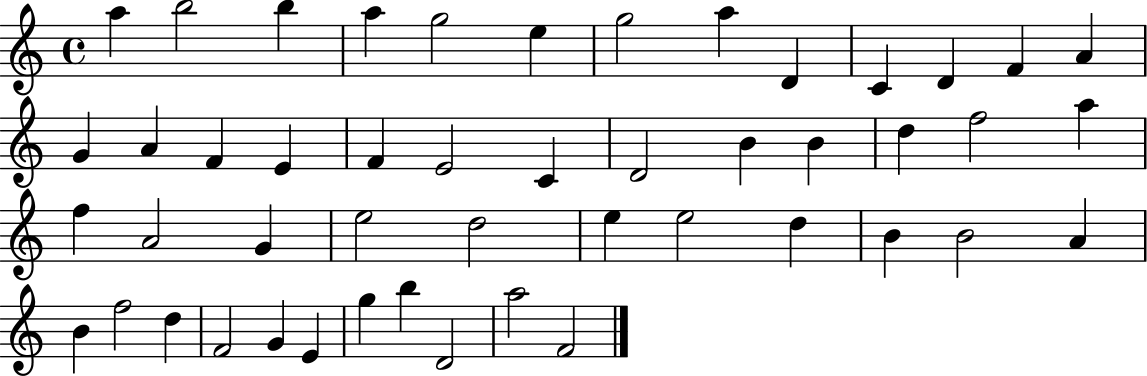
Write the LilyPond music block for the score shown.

{
  \clef treble
  \time 4/4
  \defaultTimeSignature
  \key c \major
  a''4 b''2 b''4 | a''4 g''2 e''4 | g''2 a''4 d'4 | c'4 d'4 f'4 a'4 | \break g'4 a'4 f'4 e'4 | f'4 e'2 c'4 | d'2 b'4 b'4 | d''4 f''2 a''4 | \break f''4 a'2 g'4 | e''2 d''2 | e''4 e''2 d''4 | b'4 b'2 a'4 | \break b'4 f''2 d''4 | f'2 g'4 e'4 | g''4 b''4 d'2 | a''2 f'2 | \break \bar "|."
}